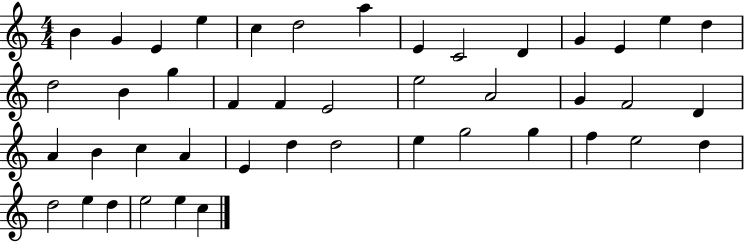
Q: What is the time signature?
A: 4/4